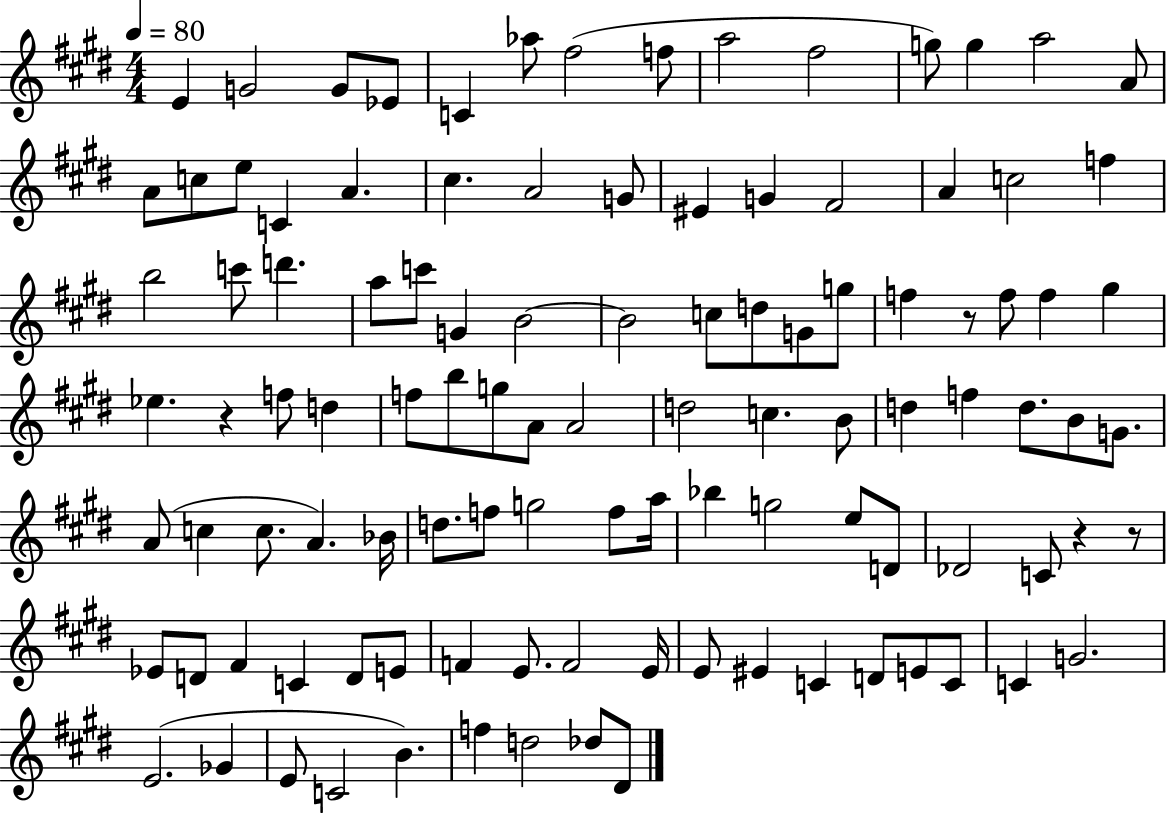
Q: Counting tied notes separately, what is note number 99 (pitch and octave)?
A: B4